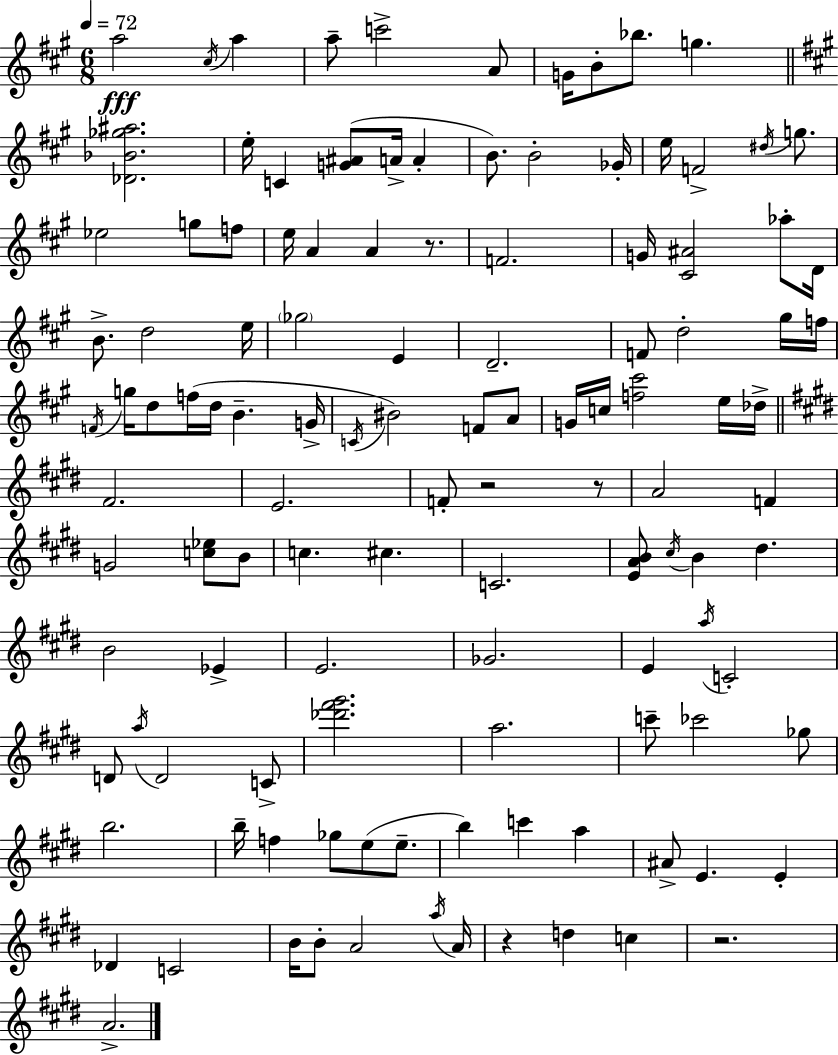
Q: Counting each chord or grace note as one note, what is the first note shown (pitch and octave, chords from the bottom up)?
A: A5